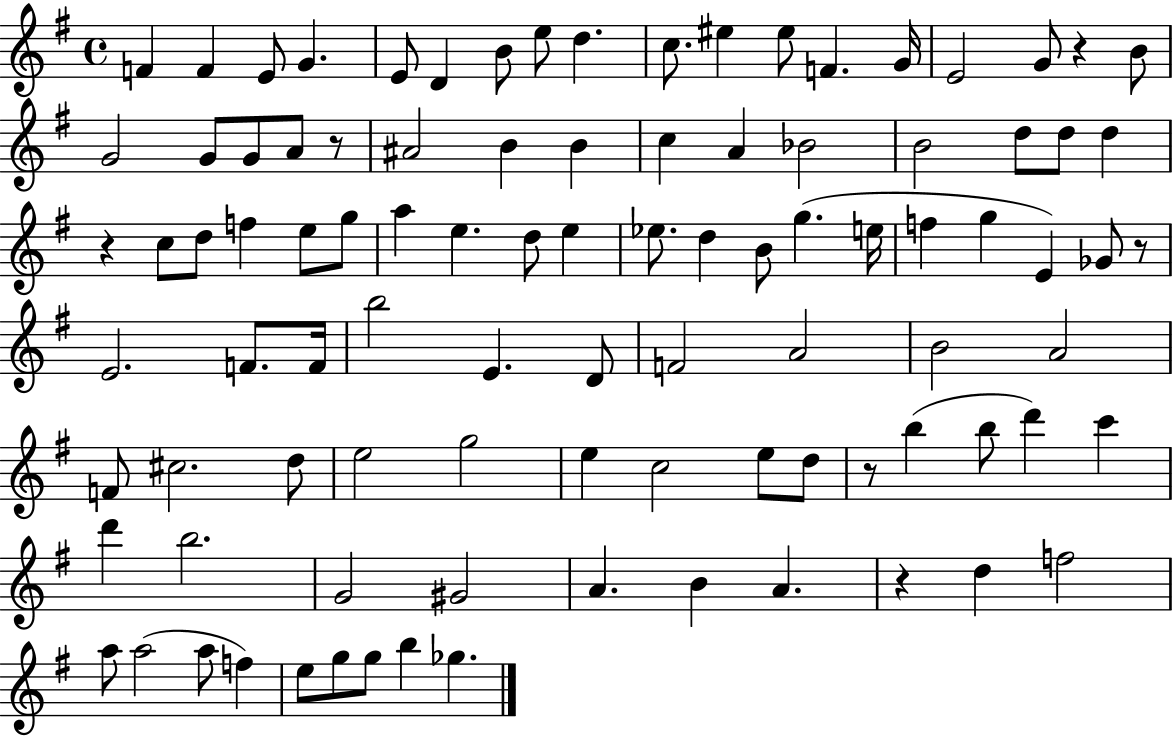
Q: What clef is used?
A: treble